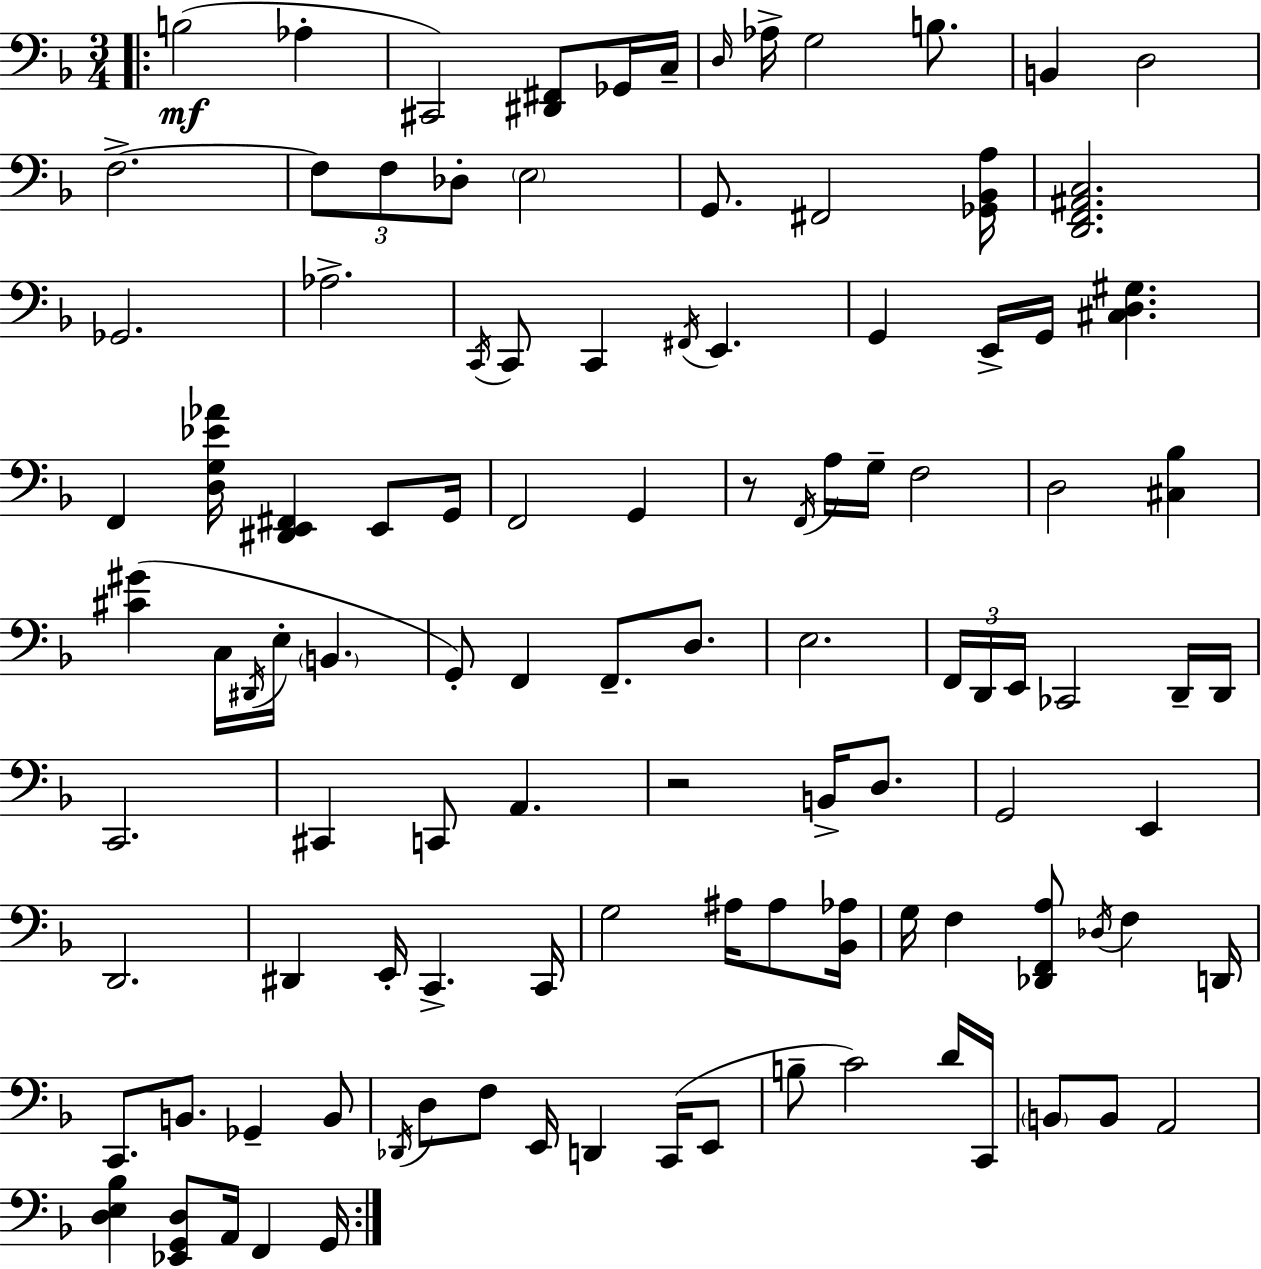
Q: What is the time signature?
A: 3/4